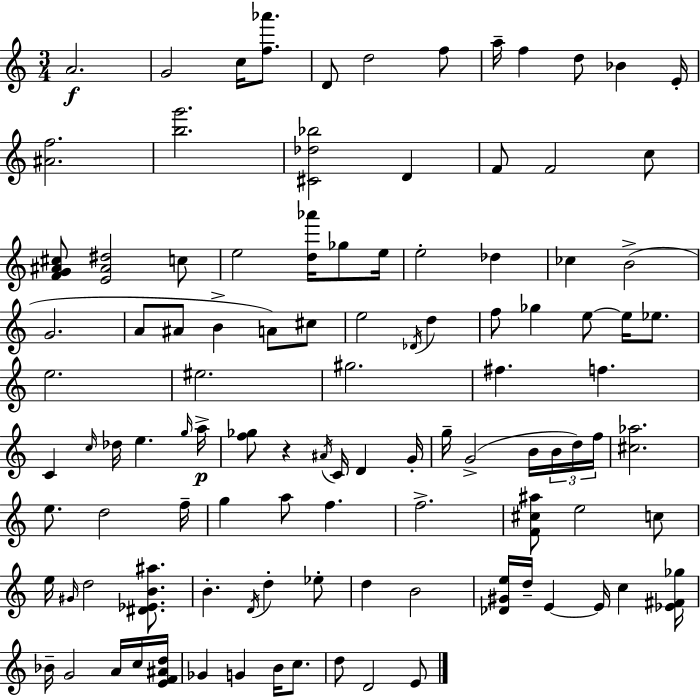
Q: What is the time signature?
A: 3/4